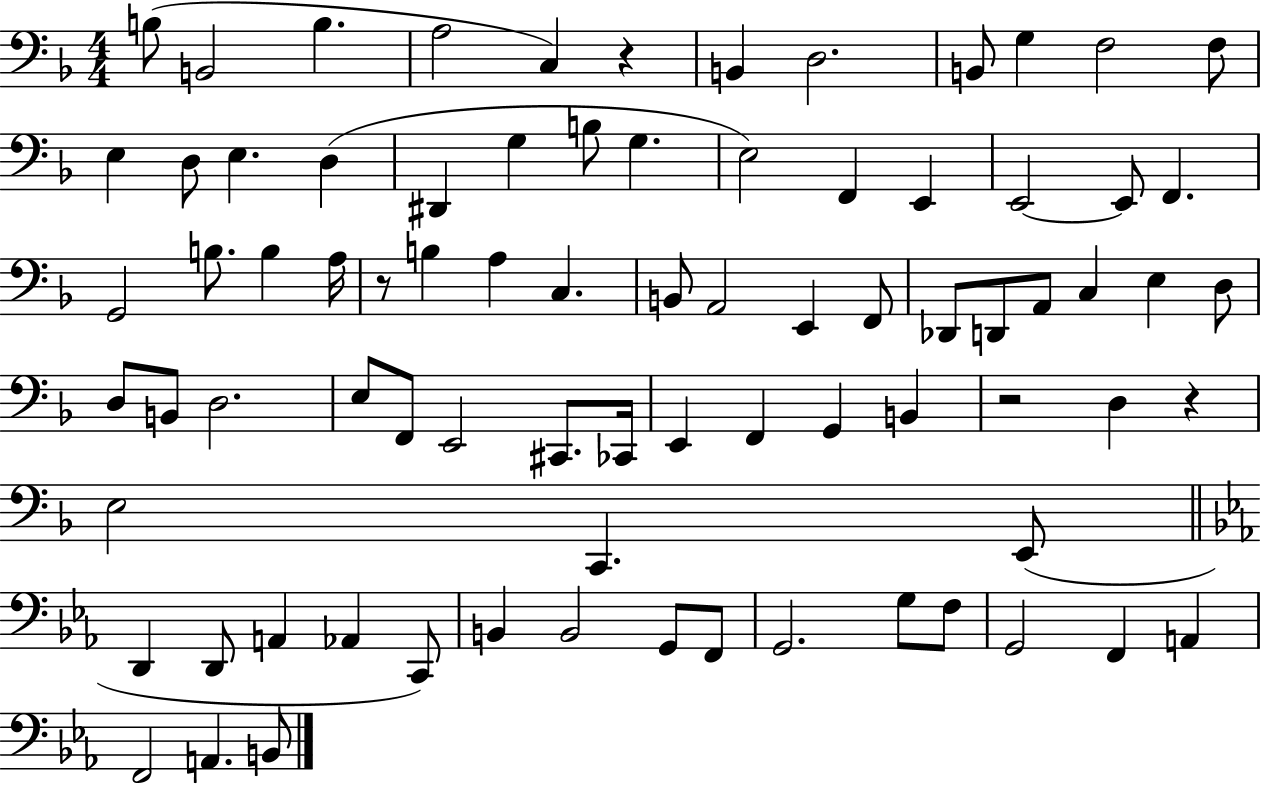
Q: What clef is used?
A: bass